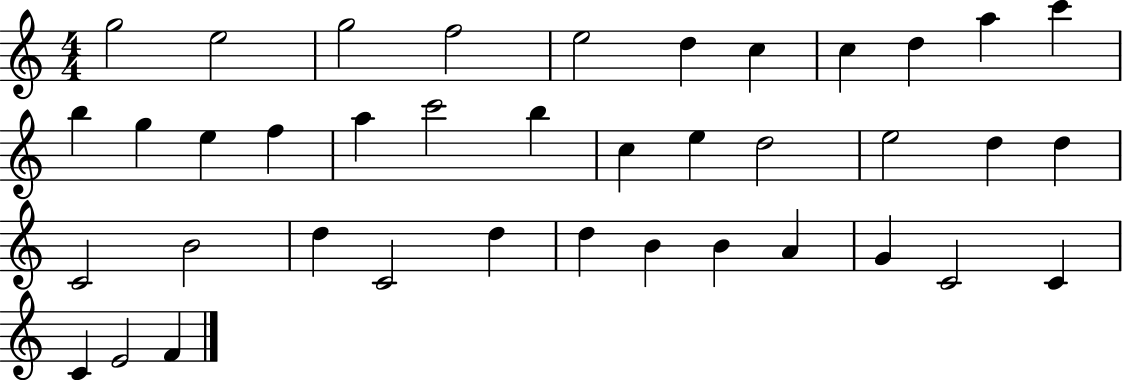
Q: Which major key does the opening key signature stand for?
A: C major